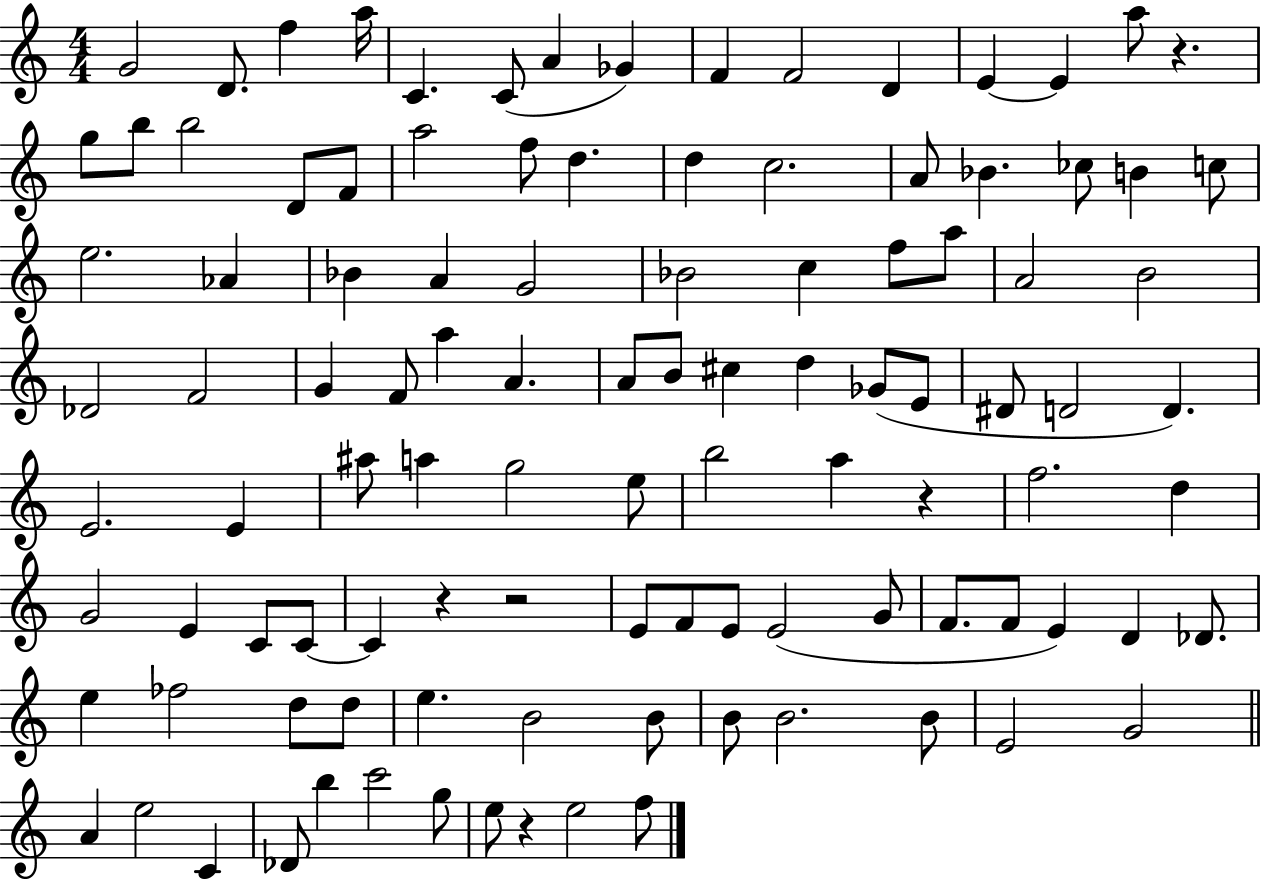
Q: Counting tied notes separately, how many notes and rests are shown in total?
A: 107